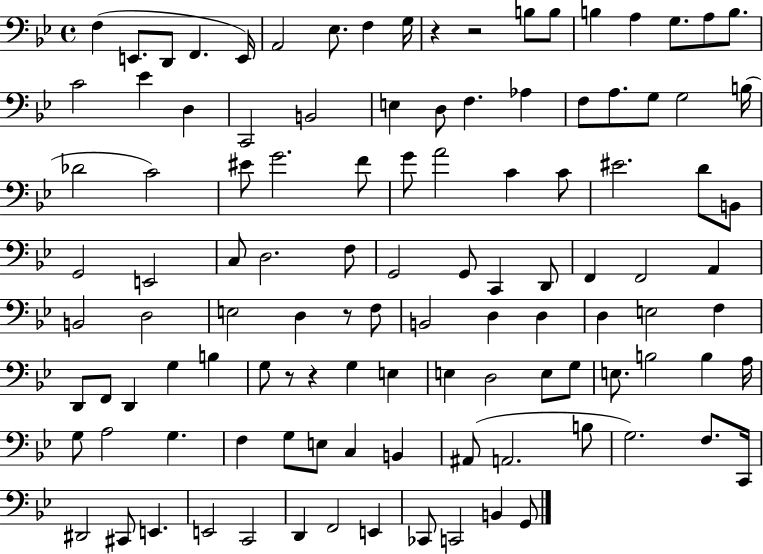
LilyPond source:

{
  \clef bass
  \time 4/4
  \defaultTimeSignature
  \key bes \major
  f4( e,8. d,8 f,4. e,16) | a,2 ees8. f4 g16 | r4 r2 b8 b8 | b4 a4 g8. a8 b8. | \break c'2 ees'4 d4 | c,2 b,2 | e4 d8 f4. aes4 | f8 a8. g8 g2 b16( | \break des'2 c'2) | eis'8 g'2. f'8 | g'8 a'2 c'4 c'8 | eis'2. d'8 b,8 | \break g,2 e,2 | c8 d2. f8 | g,2 g,8 c,4 d,8 | f,4 f,2 a,4 | \break b,2 d2 | e2 d4 r8 f8 | b,2 d4 d4 | d4 e2 f4 | \break d,8 f,8 d,4 g4 b4 | g8 r8 r4 g4 e4 | e4 d2 e8 g8 | e8. b2 b4 a16 | \break g8 a2 g4. | f4 g8 e8 c4 b,4 | ais,8( a,2. b8 | g2.) f8. c,16 | \break dis,2 cis,8 e,4. | e,2 c,2 | d,4 f,2 e,4 | ces,8 c,2 b,4 g,8 | \break \bar "|."
}